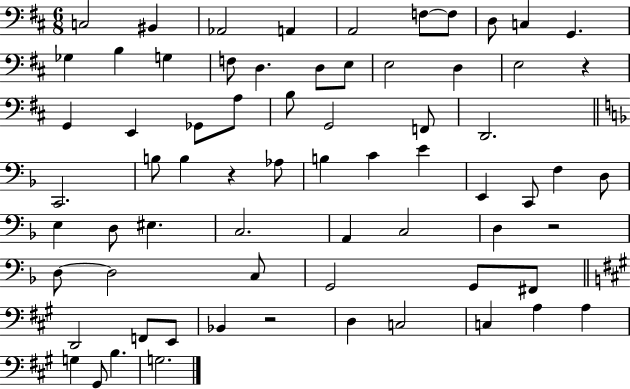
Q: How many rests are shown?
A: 4